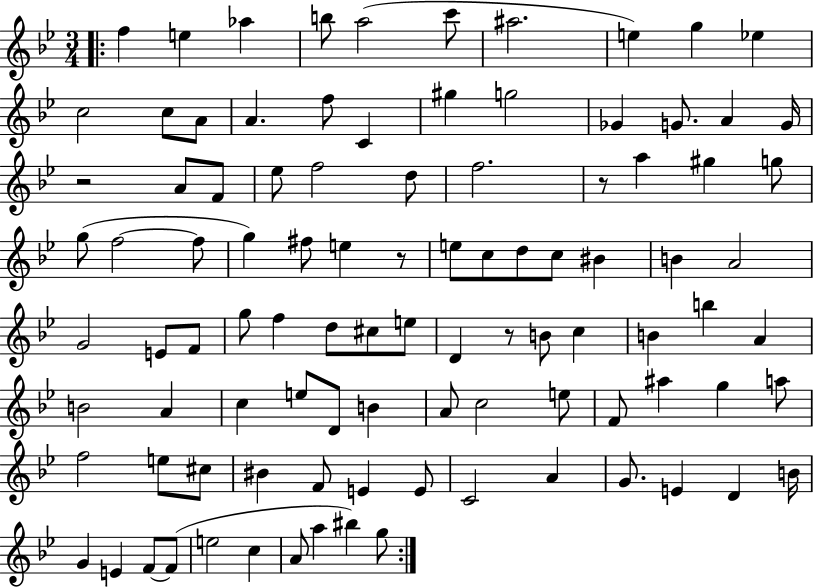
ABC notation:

X:1
T:
M:3/4
L:1/8
K:Bb
|: f2 =e2 _a2 | =b (a4 c' | ^a6 | =e2) g2 _e2 |
c4 c A | A3 f C2 | ^g2 =g4 | _G2 =G3/2 A2 =G/2 |
z4 A F | e f4 d | f6 | z a2 ^g2 =g |
(g f4- f | g2) ^f =e2 z | =e c d c ^B2 | =B2 A4 |
G4 =E F | g f2 d ^c =e | D2 z =B c2 | =B2 =b2 A2 |
=B4 A2 | c2 =e D =B2 | A c4 =e | F ^a2 g2 =a |
f4 =e ^c | ^B2 F =E2 =E | C4 A2 | G3/2 =E2 D2 =B/2 |
G2 =E2 F- (F | =e4 c2 | A a2 ^b2) g :|